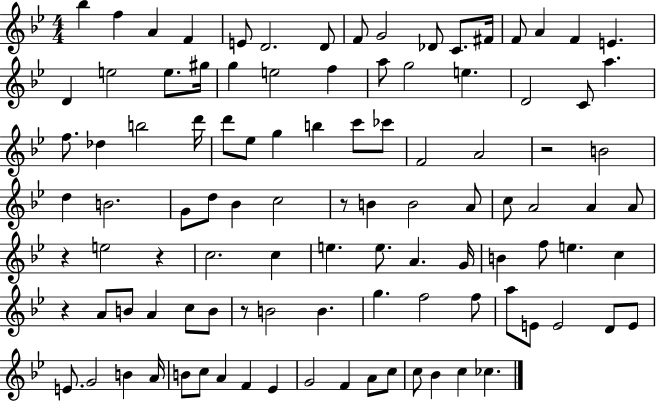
X:1
T:
M:4/4
L:1/8
K:Bb
b2 f2 A2 F2 | =E D6 D | F G4 _D C3/2 ^F/2 | F A2 F2 =E3 |
D2 =e4 =e3/2 ^g/2 | g2 =e4 f2 | a g4 =e3 | D4 C a3 |
f3/2 _d2 =b4 =d'/2 | d' e g2 =b2 c' _c' | F4 A4 | z4 =B4 |
d2 =B6 | G d B2 c4 | z =B2 =B4 A | c A4 A2 A |
z2 =e4 z2 | c6 c2 | =e3 =e3/2 A3 G/2 | =B2 f =e3 c2 |
z2 A =B A2 c =B | z =B4 =B3 | g3 f4 f | a =E =E4 D =E |
=E3/2 G4 =B2 A/2 | =B c A2 F2 E2 | G4 F2 A c | c B2 c2 _c3 |]